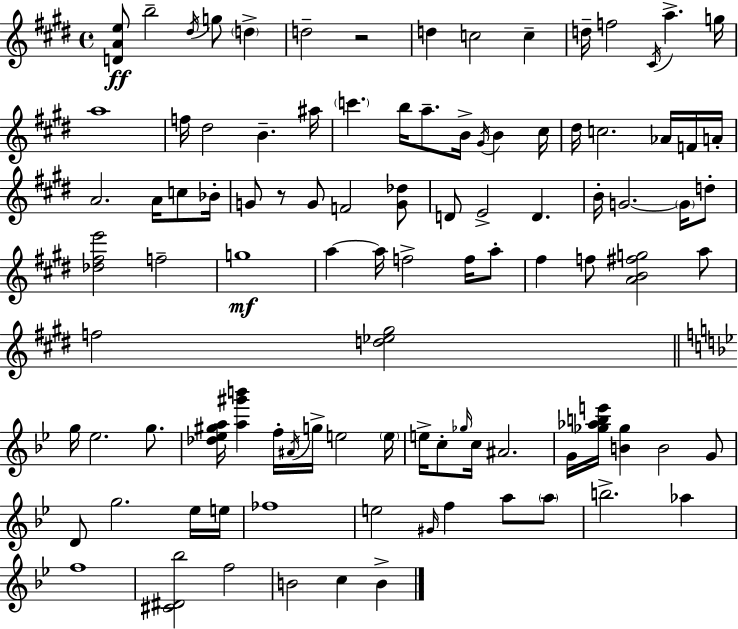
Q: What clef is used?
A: treble